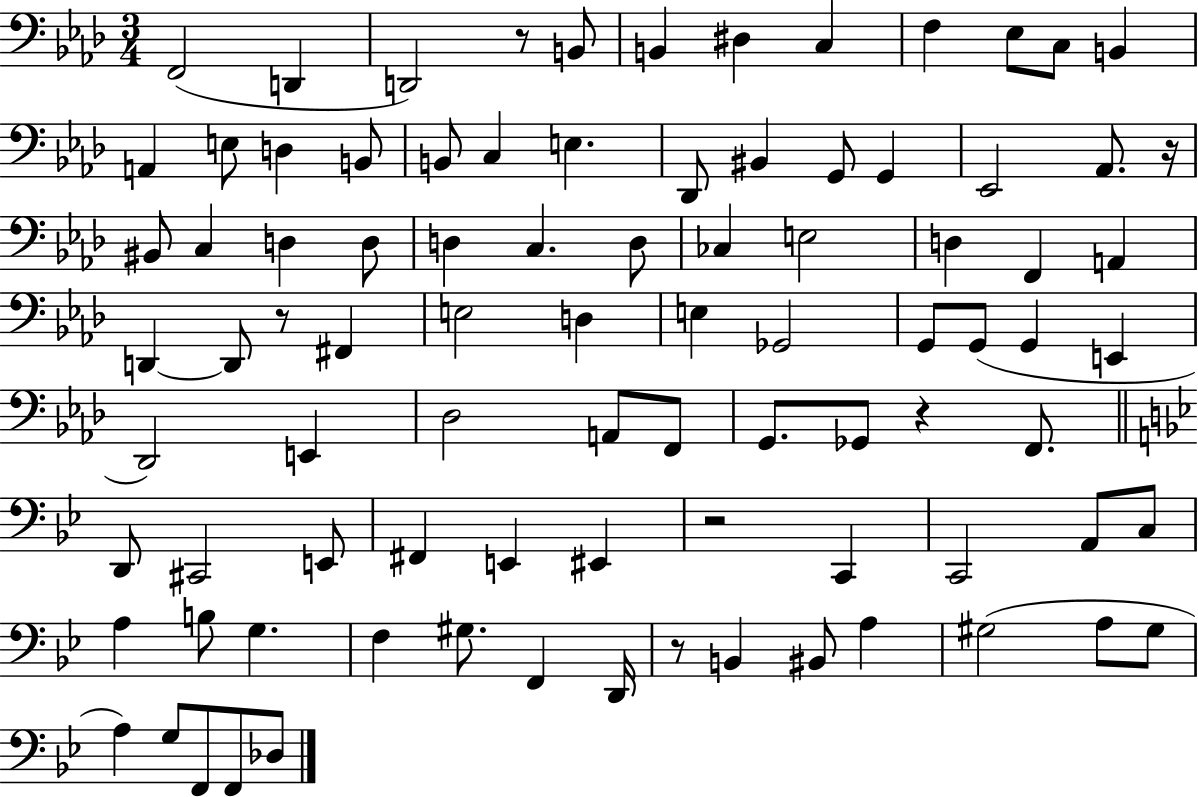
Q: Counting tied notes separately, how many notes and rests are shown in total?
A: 89